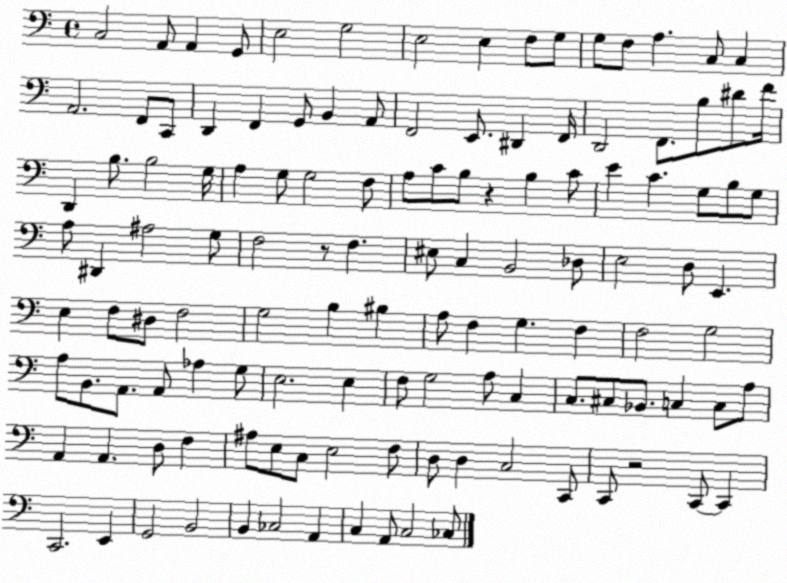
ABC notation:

X:1
T:
M:C
L:1/8
K:C clef=bass
C,4 A,, A,,2 G,, | E,4 G,4 | E,4 E,2 F, G, | G, F, A,3 C, C,2 |
A,,6 F,, C,, | D,,2 F,,2 G,, B,,2 A,, | F,,4 E,,3/2 ^D,,2 F,,/2 | D,,4 F,,3/2 B, ^D F/2 |
D,,2 B,3/2 B,4 G,/2 | A,2 G, G,4 F, | A, C B, z2 B,2 C | E2 C3 G, B, G, |
A, ^D,,2 ^A,4 G, | F,4 z F,3 | ^E, C,2 B,,4 _D, | E,4 D, E,,3 |
E,2 F, ^D, F,4 | G,4 B,2 ^B,2 | A, F,2 G,3 F,2 | F,4 G,4 |
A, B,,3/2 A,,3/2 A,, _A,2 G, | E,6 E,2 | F, G,4 A, C,2 | C,3/2 ^C, _B,,3/2 =C,2 =C, A, |
A,,2 A,,3 D, F,2 | ^A, E, C, E,4 F, | D, D,2 C,4 C,, | C,, z4 C,,- C,,2 |
C,,6 E,,2 | G,,4 B,,4 | B,,2 _C,4 A,,2 | C,2 A,, C,4 _C, |]